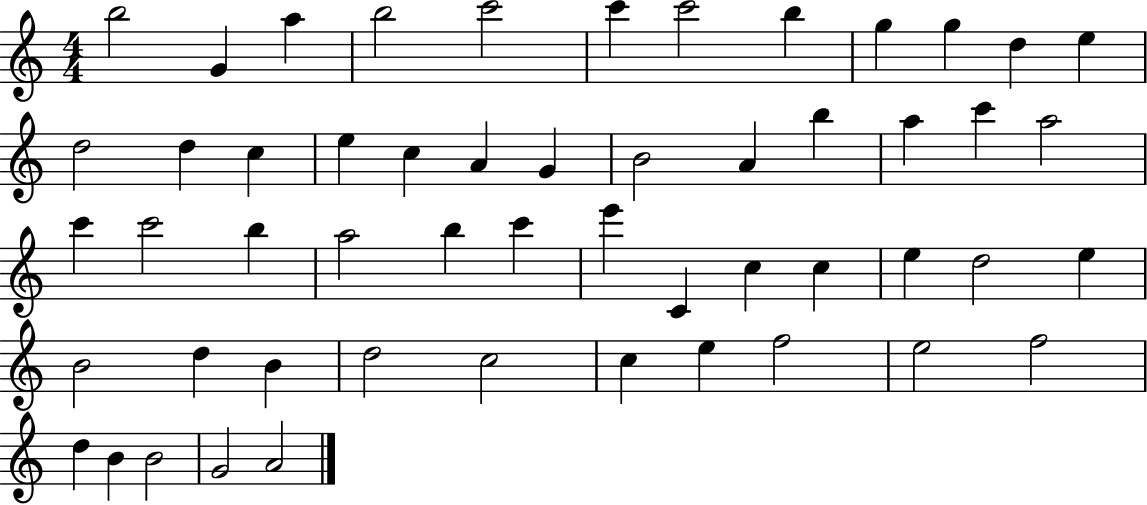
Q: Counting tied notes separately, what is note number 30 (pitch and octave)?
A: B5